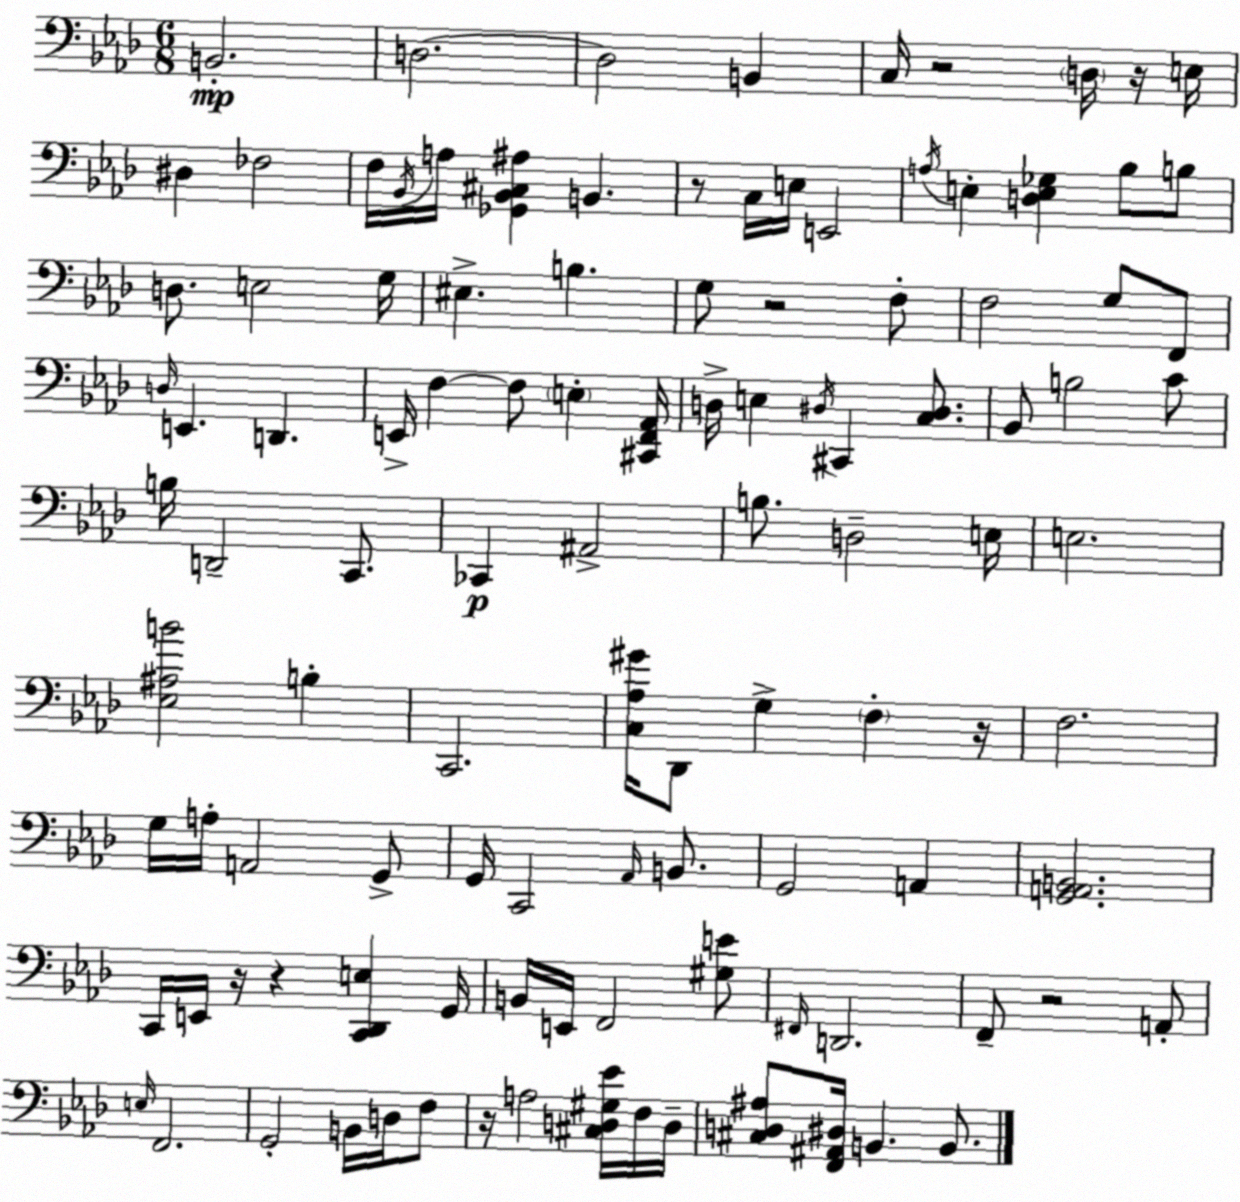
X:1
T:
M:6/8
L:1/8
K:Ab clef=bass
!mp!.=B,,6 | =D,6- | =D,4 =B,,2 | C,/2 z4 =D,/2 z/2 =E,/2 |
^D,2 _F,4 | F,/2 {/B,,/2} =A,/2 [_G,,B,,^C,^A,]2 =B,,3 | z C,/2 =E,/2 =E,,4 | {/=A,/2} .=E,2 [=D,=E,_G,]2 B, =B, |
=D,3/2 =E,4 G,/2 | !accent!^E,3 =B,3 | G, z4 .F, | F,4 G, F,, |
{=D,/2} =E,,3 =D,,3 | !accent!=E,,/2 F,2- F, .=E,2 [^C,,F,,A,,]/2 | !accent!=D,/2 =E,2 {/^D,/2} ^C,,2 [=C,^D,]3/2 | B,, =B,4 C |
=B,/2 !tenuto!=D,,4 C,,3/2 | !p!_C,,2 !accent!^A,,4 | =B,3/2 !tenuto!=D,4 =E,/2 | =E,6 |
[E,^A,=B]4 .=B,2 | C,,6 | [C,A,^G]/2 D,, !accent!=G,2 .F,2 z/2 | F,6 |
G,/2 .=A,/2 =A,,4 !accent!G,, | G,,/2 C,,4 {A,,/2} =B,,3/2 | G,,4 =A,,2 | [G,,=A,,=B,,]6 |
C,,/2 =E,,/2 z/2 z2 [C,,D,,=E,]2 G,,/2 | =B,,/2 =E,,/2 F,,4 [^G,=E] | {^F,,/2} =D,,6 | !tenuto!F,, z4 .=A,, |
{=E,/2} F,,6 | .G,,4 =B,,/2 =D,/2 F, | z/2 =A,4 [^C,=D,^G,E]/2 F,/2 !tenuto!=D,/2 | [^C,=D,^A,] [F,,^A,,^D,]/2 =B,,3 =B,,3/2 |]